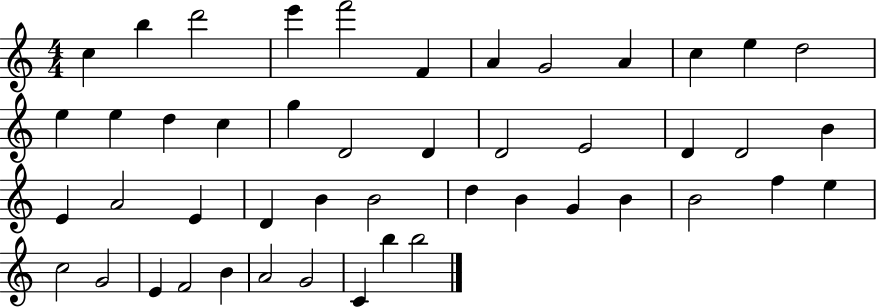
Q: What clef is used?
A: treble